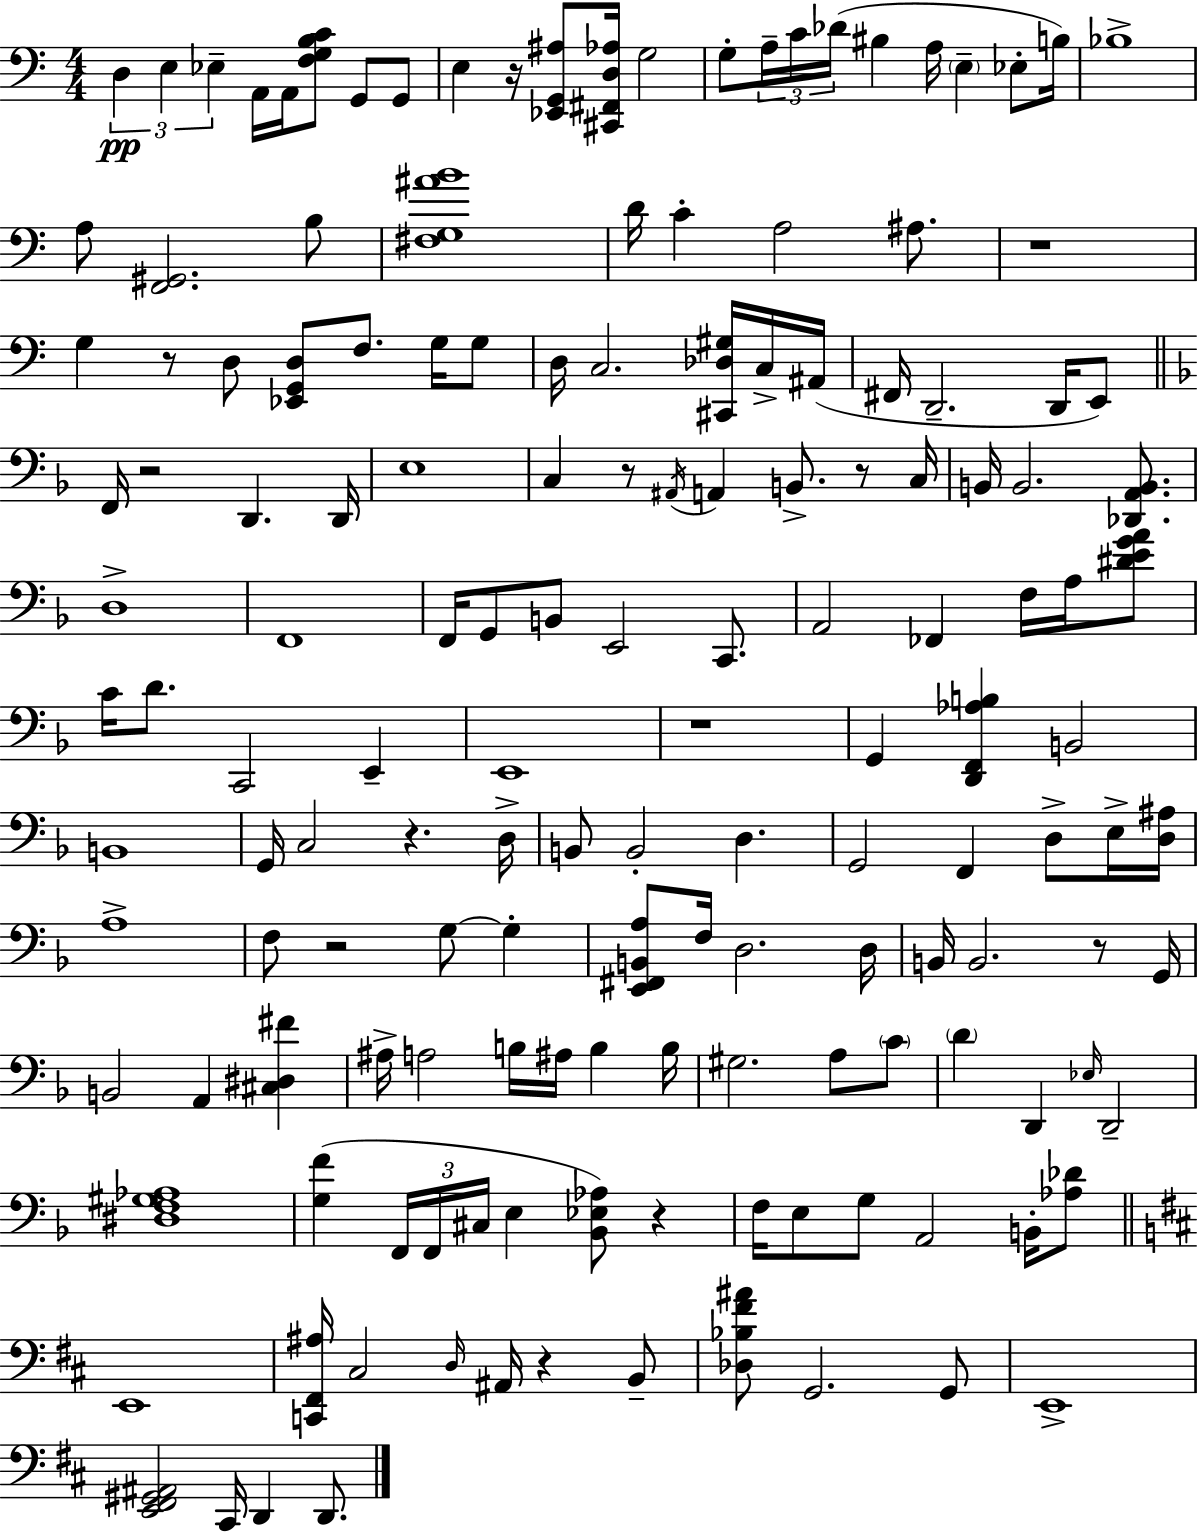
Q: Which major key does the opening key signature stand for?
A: C major